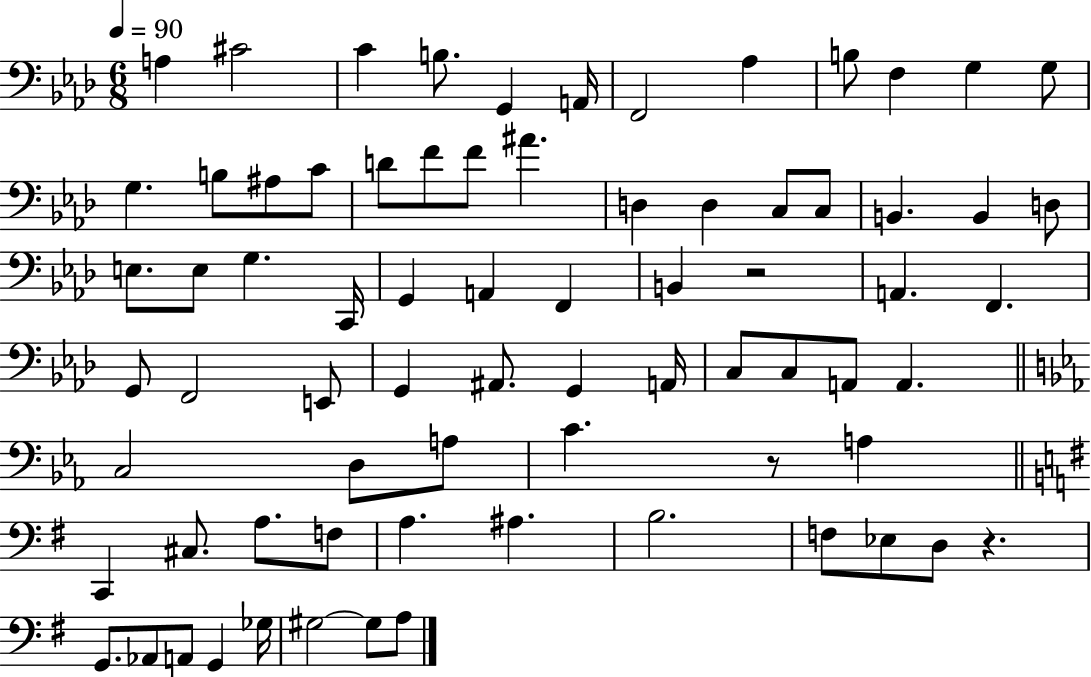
A3/q C#4/h C4/q B3/e. G2/q A2/s F2/h Ab3/q B3/e F3/q G3/q G3/e G3/q. B3/e A#3/e C4/e D4/e F4/e F4/e A#4/q. D3/q D3/q C3/e C3/e B2/q. B2/q D3/e E3/e. E3/e G3/q. C2/s G2/q A2/q F2/q B2/q R/h A2/q. F2/q. G2/e F2/h E2/e G2/q A#2/e. G2/q A2/s C3/e C3/e A2/e A2/q. C3/h D3/e A3/e C4/q. R/e A3/q C2/q C#3/e. A3/e. F3/e A3/q. A#3/q. B3/h. F3/e Eb3/e D3/e R/q. G2/e. Ab2/e A2/e G2/q Gb3/s G#3/h G#3/e A3/e